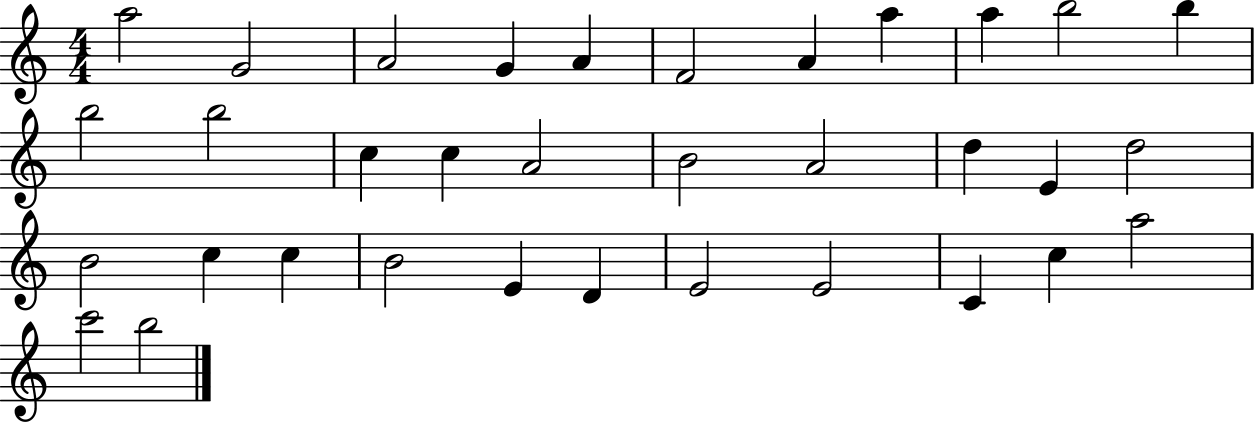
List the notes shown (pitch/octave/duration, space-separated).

A5/h G4/h A4/h G4/q A4/q F4/h A4/q A5/q A5/q B5/h B5/q B5/h B5/h C5/q C5/q A4/h B4/h A4/h D5/q E4/q D5/h B4/h C5/q C5/q B4/h E4/q D4/q E4/h E4/h C4/q C5/q A5/h C6/h B5/h